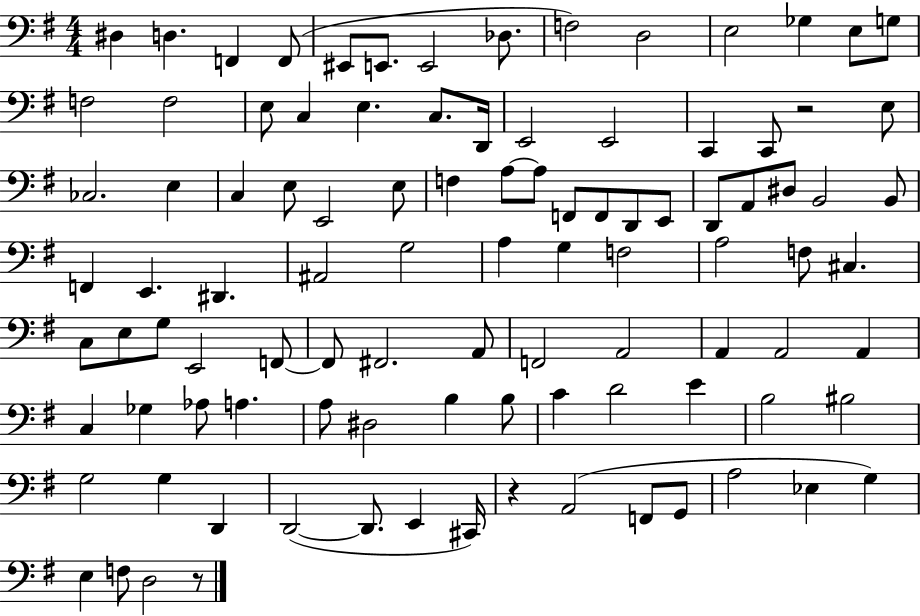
D#3/q D3/q. F2/q F2/e E#2/e E2/e. E2/h Db3/e. F3/h D3/h E3/h Gb3/q E3/e G3/e F3/h F3/h E3/e C3/q E3/q. C3/e. D2/s E2/h E2/h C2/q C2/e R/h E3/e Cb3/h. E3/q C3/q E3/e E2/h E3/e F3/q A3/e A3/e F2/e F2/e D2/e E2/e D2/e A2/e D#3/e B2/h B2/e F2/q E2/q. D#2/q. A#2/h G3/h A3/q G3/q F3/h A3/h F3/e C#3/q. C3/e E3/e G3/e E2/h F2/e F2/e F#2/h. A2/e F2/h A2/h A2/q A2/h A2/q C3/q Gb3/q Ab3/e A3/q. A3/e D#3/h B3/q B3/e C4/q D4/h E4/q B3/h B#3/h G3/h G3/q D2/q D2/h D2/e. E2/q C#2/s R/q A2/h F2/e G2/e A3/h Eb3/q G3/q E3/q F3/e D3/h R/e